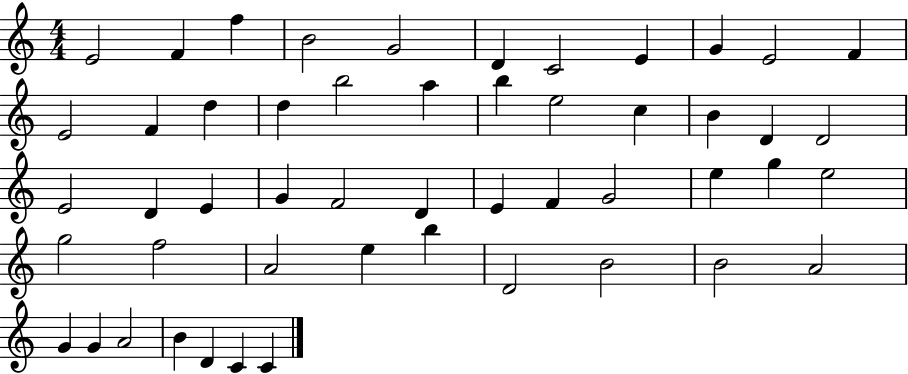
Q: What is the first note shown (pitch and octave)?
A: E4